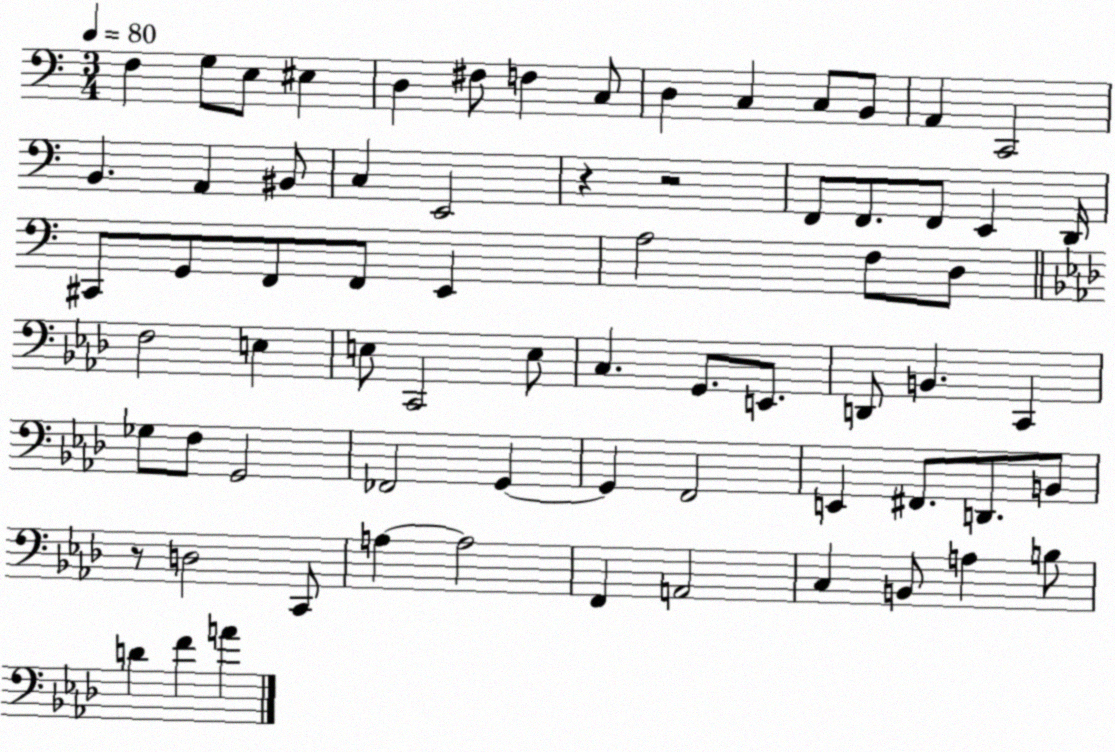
X:1
T:
M:3/4
L:1/8
Q:1/4=80
K:C clef=bass
F,2 G, E, ^E,2 | D,2 ^F, =F,2 C, | D,2 C,2 C, B,, | A,,2 C,,4 |
B,,3 A,,2 ^B,, | C,2 E,,4 | z2 z4 | F,, F,,3/2 F,, E,,2 D,,/2 |
^C,, G,, F,, F,, E,,2 | A,4 F, D, ||
K:Fm clef=bass
F,4 =E,2 | =E, C,,4 =E, | C,3 G,,3/2 =E,,3/2 | =D,, =B,,3 C,,2 |
_G, F, =G,,4 | _F,,4 G,,2- | G,,2 F,,4 | =E,,2 ^F,,3/2 =D,,3/2 =B,, |
z =D,4 C,, | =A,2- =A,4 | F,,2 =A,,4 | C,2 =B,, =A,2 =B, |
=D2 F2 =A2 |]